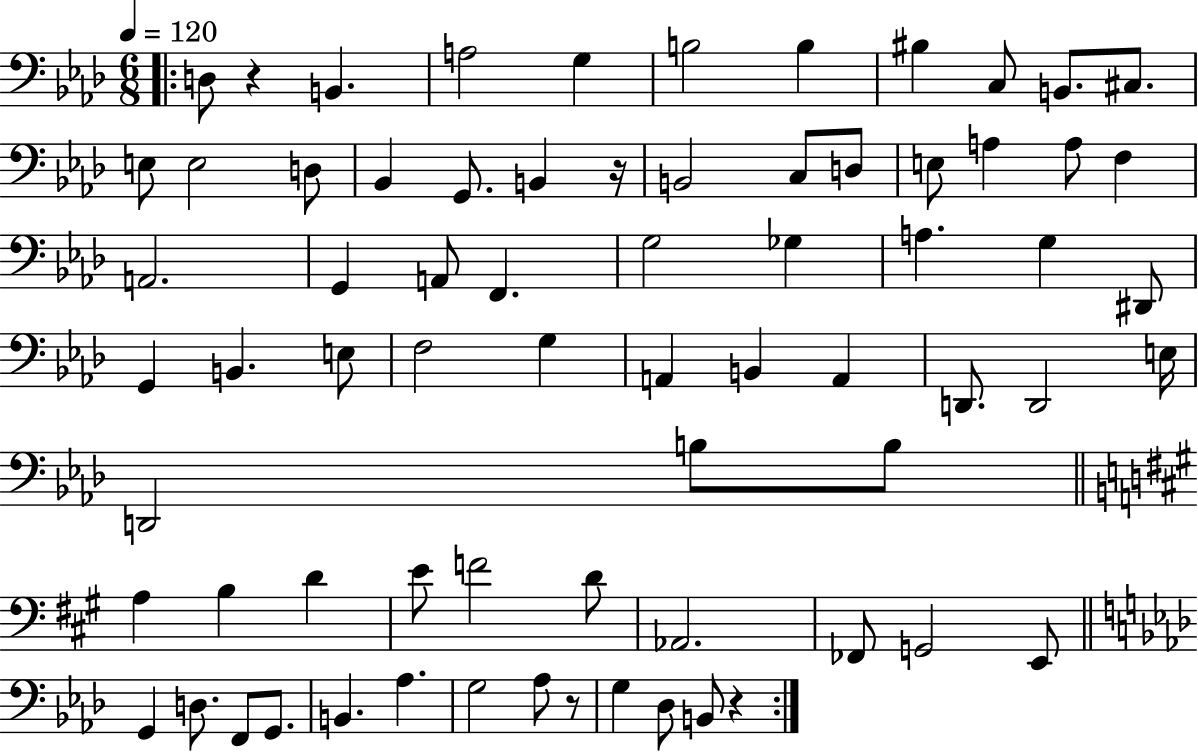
{
  \clef bass
  \numericTimeSignature
  \time 6/8
  \key aes \major
  \tempo 4 = 120
  \repeat volta 2 { \bar ".|:" d8 r4 b,4. | a2 g4 | b2 b4 | bis4 c8 b,8. cis8. | \break e8 e2 d8 | bes,4 g,8. b,4 r16 | b,2 c8 d8 | e8 a4 a8 f4 | \break a,2. | g,4 a,8 f,4. | g2 ges4 | a4. g4 dis,8 | \break g,4 b,4. e8 | f2 g4 | a,4 b,4 a,4 | d,8. d,2 e16 | \break d,2 b8 b8 | \bar "||" \break \key a \major a4 b4 d'4 | e'8 f'2 d'8 | aes,2. | fes,8 g,2 e,8 | \break \bar "||" \break \key f \minor g,4 d8. f,8 g,8. | b,4. aes4. | g2 aes8 r8 | g4 des8 b,8 r4 | \break }
}